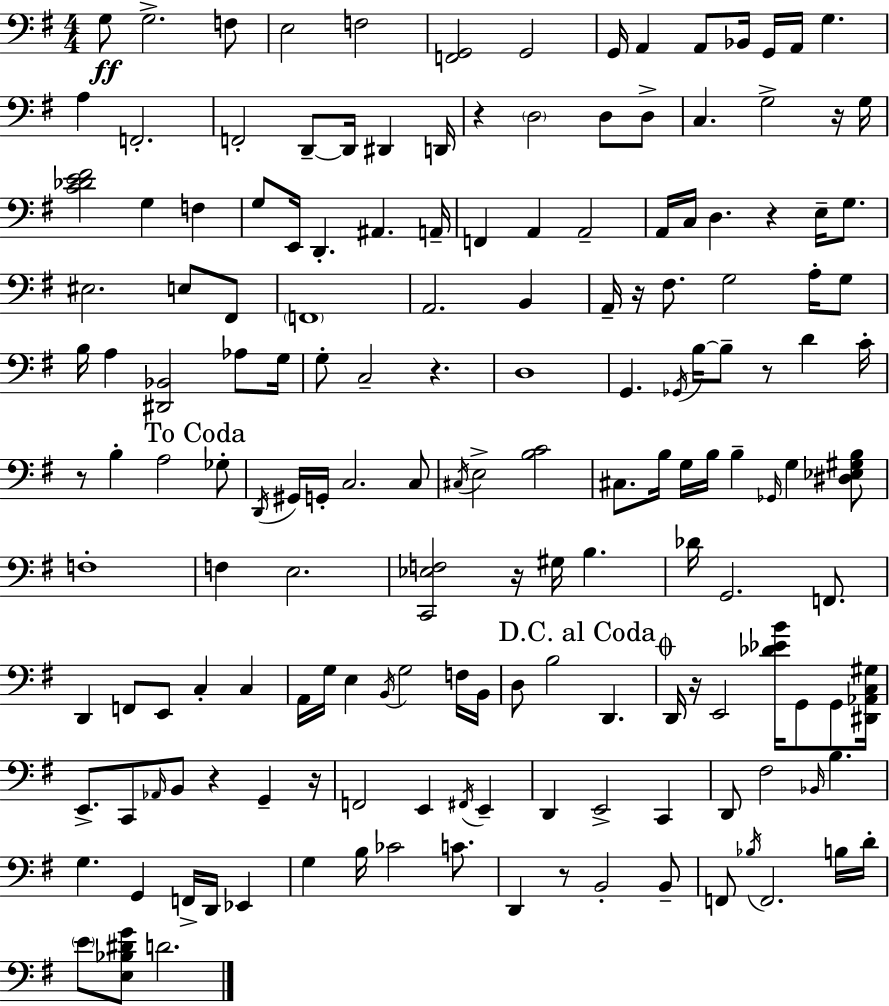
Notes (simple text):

G3/e G3/h. F3/e E3/h F3/h [F2,G2]/h G2/h G2/s A2/q A2/e Bb2/s G2/s A2/s G3/q. A3/q F2/h. F2/h D2/e D2/s D#2/q D2/s R/q D3/h D3/e D3/e C3/q. G3/h R/s G3/s [C4,Db4,E4,F#4]/h G3/q F3/q G3/e E2/s D2/q. A#2/q. A2/s F2/q A2/q A2/h A2/s C3/s D3/q. R/q E3/s G3/e. E#3/h. E3/e F#2/e F2/w A2/h. B2/q A2/s R/s F#3/e. G3/h A3/s G3/e B3/s A3/q [D#2,Bb2]/h Ab3/e G3/s G3/e C3/h R/q. D3/w G2/q. {Gb2/s} B3/s B3/e R/e D4/q C4/s R/e B3/q A3/h Gb3/e {D2/s} G#2/s G2/s C3/h. C3/e {C#3/s} E3/h [B3,C4]/h C#3/e. B3/s G3/s B3/s B3/q {Gb2/s} G3/q [D#3,Eb3,G#3,B3]/e F3/w F3/q E3/h. [C2,Eb3,F3]/h R/s G#3/s B3/q. Db4/s G2/h. F2/e. D2/q F2/e E2/e C3/q C3/q A2/s G3/s E3/q {B2/s} G3/h F3/s B2/s D3/e B3/h D2/q. D2/s R/s E2/h [Db4,Eb4,B4]/s G2/e G2/e [D#2,Ab2,C3,G#3]/s E2/e. C2/e {Ab2/s} B2/e R/q G2/q R/s F2/h E2/q {F#2/s} E2/q D2/q E2/h C2/q D2/e F#3/h {Bb2/s} B3/q. G3/q. G2/q F2/s D2/s Eb2/q G3/q B3/s Cb4/h C4/e. D2/q R/e B2/h B2/e F2/e {Bb3/s} F2/h. B3/s D4/s E4/e [E3,Bb3,D#4,G4]/e D4/h.